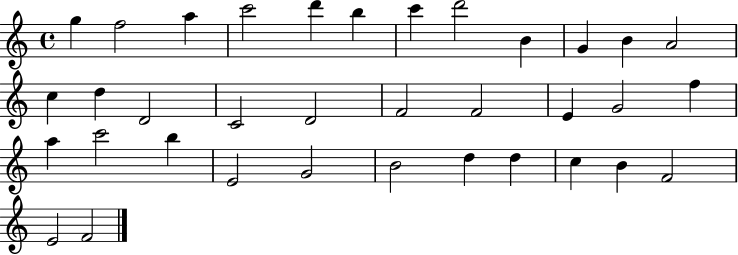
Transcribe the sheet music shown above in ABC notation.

X:1
T:
M:C
L:1/8
K:C
g2 f4 a2 | c'4 d'2 b2 | c'2 d'4 B2 | G2 B2 A4 |
c2 d2 D4 | C4 D4 | F4 F4 | E2 G4 f2 |
a2 c'4 b2 | E4 G4 | B4 d2 d2 | c2 B2 F4 |
E4 F4 |]